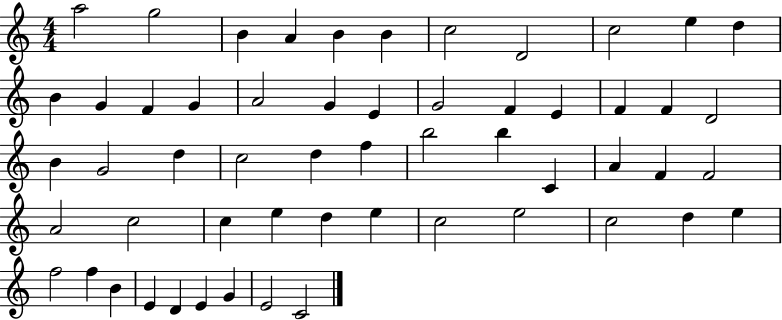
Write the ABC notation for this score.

X:1
T:
M:4/4
L:1/8
K:C
a4 g4 | B2 A2 B2 B2 | c4 D4 | c4 e2 d2 |
B2 G2 F2 G2 | A4 G2 E2 | G4 F2 E2 | F2 F2 D4 |
B2 G4 d2 | c4 d2 f2 | b4 b2 C2 | A2 F2 F4 |
A4 c4 | c2 e2 d2 e2 | c4 e4 | c4 d2 e2 |
f4 f2 B2 | E2 D2 E2 G2 | E4 C4 |]